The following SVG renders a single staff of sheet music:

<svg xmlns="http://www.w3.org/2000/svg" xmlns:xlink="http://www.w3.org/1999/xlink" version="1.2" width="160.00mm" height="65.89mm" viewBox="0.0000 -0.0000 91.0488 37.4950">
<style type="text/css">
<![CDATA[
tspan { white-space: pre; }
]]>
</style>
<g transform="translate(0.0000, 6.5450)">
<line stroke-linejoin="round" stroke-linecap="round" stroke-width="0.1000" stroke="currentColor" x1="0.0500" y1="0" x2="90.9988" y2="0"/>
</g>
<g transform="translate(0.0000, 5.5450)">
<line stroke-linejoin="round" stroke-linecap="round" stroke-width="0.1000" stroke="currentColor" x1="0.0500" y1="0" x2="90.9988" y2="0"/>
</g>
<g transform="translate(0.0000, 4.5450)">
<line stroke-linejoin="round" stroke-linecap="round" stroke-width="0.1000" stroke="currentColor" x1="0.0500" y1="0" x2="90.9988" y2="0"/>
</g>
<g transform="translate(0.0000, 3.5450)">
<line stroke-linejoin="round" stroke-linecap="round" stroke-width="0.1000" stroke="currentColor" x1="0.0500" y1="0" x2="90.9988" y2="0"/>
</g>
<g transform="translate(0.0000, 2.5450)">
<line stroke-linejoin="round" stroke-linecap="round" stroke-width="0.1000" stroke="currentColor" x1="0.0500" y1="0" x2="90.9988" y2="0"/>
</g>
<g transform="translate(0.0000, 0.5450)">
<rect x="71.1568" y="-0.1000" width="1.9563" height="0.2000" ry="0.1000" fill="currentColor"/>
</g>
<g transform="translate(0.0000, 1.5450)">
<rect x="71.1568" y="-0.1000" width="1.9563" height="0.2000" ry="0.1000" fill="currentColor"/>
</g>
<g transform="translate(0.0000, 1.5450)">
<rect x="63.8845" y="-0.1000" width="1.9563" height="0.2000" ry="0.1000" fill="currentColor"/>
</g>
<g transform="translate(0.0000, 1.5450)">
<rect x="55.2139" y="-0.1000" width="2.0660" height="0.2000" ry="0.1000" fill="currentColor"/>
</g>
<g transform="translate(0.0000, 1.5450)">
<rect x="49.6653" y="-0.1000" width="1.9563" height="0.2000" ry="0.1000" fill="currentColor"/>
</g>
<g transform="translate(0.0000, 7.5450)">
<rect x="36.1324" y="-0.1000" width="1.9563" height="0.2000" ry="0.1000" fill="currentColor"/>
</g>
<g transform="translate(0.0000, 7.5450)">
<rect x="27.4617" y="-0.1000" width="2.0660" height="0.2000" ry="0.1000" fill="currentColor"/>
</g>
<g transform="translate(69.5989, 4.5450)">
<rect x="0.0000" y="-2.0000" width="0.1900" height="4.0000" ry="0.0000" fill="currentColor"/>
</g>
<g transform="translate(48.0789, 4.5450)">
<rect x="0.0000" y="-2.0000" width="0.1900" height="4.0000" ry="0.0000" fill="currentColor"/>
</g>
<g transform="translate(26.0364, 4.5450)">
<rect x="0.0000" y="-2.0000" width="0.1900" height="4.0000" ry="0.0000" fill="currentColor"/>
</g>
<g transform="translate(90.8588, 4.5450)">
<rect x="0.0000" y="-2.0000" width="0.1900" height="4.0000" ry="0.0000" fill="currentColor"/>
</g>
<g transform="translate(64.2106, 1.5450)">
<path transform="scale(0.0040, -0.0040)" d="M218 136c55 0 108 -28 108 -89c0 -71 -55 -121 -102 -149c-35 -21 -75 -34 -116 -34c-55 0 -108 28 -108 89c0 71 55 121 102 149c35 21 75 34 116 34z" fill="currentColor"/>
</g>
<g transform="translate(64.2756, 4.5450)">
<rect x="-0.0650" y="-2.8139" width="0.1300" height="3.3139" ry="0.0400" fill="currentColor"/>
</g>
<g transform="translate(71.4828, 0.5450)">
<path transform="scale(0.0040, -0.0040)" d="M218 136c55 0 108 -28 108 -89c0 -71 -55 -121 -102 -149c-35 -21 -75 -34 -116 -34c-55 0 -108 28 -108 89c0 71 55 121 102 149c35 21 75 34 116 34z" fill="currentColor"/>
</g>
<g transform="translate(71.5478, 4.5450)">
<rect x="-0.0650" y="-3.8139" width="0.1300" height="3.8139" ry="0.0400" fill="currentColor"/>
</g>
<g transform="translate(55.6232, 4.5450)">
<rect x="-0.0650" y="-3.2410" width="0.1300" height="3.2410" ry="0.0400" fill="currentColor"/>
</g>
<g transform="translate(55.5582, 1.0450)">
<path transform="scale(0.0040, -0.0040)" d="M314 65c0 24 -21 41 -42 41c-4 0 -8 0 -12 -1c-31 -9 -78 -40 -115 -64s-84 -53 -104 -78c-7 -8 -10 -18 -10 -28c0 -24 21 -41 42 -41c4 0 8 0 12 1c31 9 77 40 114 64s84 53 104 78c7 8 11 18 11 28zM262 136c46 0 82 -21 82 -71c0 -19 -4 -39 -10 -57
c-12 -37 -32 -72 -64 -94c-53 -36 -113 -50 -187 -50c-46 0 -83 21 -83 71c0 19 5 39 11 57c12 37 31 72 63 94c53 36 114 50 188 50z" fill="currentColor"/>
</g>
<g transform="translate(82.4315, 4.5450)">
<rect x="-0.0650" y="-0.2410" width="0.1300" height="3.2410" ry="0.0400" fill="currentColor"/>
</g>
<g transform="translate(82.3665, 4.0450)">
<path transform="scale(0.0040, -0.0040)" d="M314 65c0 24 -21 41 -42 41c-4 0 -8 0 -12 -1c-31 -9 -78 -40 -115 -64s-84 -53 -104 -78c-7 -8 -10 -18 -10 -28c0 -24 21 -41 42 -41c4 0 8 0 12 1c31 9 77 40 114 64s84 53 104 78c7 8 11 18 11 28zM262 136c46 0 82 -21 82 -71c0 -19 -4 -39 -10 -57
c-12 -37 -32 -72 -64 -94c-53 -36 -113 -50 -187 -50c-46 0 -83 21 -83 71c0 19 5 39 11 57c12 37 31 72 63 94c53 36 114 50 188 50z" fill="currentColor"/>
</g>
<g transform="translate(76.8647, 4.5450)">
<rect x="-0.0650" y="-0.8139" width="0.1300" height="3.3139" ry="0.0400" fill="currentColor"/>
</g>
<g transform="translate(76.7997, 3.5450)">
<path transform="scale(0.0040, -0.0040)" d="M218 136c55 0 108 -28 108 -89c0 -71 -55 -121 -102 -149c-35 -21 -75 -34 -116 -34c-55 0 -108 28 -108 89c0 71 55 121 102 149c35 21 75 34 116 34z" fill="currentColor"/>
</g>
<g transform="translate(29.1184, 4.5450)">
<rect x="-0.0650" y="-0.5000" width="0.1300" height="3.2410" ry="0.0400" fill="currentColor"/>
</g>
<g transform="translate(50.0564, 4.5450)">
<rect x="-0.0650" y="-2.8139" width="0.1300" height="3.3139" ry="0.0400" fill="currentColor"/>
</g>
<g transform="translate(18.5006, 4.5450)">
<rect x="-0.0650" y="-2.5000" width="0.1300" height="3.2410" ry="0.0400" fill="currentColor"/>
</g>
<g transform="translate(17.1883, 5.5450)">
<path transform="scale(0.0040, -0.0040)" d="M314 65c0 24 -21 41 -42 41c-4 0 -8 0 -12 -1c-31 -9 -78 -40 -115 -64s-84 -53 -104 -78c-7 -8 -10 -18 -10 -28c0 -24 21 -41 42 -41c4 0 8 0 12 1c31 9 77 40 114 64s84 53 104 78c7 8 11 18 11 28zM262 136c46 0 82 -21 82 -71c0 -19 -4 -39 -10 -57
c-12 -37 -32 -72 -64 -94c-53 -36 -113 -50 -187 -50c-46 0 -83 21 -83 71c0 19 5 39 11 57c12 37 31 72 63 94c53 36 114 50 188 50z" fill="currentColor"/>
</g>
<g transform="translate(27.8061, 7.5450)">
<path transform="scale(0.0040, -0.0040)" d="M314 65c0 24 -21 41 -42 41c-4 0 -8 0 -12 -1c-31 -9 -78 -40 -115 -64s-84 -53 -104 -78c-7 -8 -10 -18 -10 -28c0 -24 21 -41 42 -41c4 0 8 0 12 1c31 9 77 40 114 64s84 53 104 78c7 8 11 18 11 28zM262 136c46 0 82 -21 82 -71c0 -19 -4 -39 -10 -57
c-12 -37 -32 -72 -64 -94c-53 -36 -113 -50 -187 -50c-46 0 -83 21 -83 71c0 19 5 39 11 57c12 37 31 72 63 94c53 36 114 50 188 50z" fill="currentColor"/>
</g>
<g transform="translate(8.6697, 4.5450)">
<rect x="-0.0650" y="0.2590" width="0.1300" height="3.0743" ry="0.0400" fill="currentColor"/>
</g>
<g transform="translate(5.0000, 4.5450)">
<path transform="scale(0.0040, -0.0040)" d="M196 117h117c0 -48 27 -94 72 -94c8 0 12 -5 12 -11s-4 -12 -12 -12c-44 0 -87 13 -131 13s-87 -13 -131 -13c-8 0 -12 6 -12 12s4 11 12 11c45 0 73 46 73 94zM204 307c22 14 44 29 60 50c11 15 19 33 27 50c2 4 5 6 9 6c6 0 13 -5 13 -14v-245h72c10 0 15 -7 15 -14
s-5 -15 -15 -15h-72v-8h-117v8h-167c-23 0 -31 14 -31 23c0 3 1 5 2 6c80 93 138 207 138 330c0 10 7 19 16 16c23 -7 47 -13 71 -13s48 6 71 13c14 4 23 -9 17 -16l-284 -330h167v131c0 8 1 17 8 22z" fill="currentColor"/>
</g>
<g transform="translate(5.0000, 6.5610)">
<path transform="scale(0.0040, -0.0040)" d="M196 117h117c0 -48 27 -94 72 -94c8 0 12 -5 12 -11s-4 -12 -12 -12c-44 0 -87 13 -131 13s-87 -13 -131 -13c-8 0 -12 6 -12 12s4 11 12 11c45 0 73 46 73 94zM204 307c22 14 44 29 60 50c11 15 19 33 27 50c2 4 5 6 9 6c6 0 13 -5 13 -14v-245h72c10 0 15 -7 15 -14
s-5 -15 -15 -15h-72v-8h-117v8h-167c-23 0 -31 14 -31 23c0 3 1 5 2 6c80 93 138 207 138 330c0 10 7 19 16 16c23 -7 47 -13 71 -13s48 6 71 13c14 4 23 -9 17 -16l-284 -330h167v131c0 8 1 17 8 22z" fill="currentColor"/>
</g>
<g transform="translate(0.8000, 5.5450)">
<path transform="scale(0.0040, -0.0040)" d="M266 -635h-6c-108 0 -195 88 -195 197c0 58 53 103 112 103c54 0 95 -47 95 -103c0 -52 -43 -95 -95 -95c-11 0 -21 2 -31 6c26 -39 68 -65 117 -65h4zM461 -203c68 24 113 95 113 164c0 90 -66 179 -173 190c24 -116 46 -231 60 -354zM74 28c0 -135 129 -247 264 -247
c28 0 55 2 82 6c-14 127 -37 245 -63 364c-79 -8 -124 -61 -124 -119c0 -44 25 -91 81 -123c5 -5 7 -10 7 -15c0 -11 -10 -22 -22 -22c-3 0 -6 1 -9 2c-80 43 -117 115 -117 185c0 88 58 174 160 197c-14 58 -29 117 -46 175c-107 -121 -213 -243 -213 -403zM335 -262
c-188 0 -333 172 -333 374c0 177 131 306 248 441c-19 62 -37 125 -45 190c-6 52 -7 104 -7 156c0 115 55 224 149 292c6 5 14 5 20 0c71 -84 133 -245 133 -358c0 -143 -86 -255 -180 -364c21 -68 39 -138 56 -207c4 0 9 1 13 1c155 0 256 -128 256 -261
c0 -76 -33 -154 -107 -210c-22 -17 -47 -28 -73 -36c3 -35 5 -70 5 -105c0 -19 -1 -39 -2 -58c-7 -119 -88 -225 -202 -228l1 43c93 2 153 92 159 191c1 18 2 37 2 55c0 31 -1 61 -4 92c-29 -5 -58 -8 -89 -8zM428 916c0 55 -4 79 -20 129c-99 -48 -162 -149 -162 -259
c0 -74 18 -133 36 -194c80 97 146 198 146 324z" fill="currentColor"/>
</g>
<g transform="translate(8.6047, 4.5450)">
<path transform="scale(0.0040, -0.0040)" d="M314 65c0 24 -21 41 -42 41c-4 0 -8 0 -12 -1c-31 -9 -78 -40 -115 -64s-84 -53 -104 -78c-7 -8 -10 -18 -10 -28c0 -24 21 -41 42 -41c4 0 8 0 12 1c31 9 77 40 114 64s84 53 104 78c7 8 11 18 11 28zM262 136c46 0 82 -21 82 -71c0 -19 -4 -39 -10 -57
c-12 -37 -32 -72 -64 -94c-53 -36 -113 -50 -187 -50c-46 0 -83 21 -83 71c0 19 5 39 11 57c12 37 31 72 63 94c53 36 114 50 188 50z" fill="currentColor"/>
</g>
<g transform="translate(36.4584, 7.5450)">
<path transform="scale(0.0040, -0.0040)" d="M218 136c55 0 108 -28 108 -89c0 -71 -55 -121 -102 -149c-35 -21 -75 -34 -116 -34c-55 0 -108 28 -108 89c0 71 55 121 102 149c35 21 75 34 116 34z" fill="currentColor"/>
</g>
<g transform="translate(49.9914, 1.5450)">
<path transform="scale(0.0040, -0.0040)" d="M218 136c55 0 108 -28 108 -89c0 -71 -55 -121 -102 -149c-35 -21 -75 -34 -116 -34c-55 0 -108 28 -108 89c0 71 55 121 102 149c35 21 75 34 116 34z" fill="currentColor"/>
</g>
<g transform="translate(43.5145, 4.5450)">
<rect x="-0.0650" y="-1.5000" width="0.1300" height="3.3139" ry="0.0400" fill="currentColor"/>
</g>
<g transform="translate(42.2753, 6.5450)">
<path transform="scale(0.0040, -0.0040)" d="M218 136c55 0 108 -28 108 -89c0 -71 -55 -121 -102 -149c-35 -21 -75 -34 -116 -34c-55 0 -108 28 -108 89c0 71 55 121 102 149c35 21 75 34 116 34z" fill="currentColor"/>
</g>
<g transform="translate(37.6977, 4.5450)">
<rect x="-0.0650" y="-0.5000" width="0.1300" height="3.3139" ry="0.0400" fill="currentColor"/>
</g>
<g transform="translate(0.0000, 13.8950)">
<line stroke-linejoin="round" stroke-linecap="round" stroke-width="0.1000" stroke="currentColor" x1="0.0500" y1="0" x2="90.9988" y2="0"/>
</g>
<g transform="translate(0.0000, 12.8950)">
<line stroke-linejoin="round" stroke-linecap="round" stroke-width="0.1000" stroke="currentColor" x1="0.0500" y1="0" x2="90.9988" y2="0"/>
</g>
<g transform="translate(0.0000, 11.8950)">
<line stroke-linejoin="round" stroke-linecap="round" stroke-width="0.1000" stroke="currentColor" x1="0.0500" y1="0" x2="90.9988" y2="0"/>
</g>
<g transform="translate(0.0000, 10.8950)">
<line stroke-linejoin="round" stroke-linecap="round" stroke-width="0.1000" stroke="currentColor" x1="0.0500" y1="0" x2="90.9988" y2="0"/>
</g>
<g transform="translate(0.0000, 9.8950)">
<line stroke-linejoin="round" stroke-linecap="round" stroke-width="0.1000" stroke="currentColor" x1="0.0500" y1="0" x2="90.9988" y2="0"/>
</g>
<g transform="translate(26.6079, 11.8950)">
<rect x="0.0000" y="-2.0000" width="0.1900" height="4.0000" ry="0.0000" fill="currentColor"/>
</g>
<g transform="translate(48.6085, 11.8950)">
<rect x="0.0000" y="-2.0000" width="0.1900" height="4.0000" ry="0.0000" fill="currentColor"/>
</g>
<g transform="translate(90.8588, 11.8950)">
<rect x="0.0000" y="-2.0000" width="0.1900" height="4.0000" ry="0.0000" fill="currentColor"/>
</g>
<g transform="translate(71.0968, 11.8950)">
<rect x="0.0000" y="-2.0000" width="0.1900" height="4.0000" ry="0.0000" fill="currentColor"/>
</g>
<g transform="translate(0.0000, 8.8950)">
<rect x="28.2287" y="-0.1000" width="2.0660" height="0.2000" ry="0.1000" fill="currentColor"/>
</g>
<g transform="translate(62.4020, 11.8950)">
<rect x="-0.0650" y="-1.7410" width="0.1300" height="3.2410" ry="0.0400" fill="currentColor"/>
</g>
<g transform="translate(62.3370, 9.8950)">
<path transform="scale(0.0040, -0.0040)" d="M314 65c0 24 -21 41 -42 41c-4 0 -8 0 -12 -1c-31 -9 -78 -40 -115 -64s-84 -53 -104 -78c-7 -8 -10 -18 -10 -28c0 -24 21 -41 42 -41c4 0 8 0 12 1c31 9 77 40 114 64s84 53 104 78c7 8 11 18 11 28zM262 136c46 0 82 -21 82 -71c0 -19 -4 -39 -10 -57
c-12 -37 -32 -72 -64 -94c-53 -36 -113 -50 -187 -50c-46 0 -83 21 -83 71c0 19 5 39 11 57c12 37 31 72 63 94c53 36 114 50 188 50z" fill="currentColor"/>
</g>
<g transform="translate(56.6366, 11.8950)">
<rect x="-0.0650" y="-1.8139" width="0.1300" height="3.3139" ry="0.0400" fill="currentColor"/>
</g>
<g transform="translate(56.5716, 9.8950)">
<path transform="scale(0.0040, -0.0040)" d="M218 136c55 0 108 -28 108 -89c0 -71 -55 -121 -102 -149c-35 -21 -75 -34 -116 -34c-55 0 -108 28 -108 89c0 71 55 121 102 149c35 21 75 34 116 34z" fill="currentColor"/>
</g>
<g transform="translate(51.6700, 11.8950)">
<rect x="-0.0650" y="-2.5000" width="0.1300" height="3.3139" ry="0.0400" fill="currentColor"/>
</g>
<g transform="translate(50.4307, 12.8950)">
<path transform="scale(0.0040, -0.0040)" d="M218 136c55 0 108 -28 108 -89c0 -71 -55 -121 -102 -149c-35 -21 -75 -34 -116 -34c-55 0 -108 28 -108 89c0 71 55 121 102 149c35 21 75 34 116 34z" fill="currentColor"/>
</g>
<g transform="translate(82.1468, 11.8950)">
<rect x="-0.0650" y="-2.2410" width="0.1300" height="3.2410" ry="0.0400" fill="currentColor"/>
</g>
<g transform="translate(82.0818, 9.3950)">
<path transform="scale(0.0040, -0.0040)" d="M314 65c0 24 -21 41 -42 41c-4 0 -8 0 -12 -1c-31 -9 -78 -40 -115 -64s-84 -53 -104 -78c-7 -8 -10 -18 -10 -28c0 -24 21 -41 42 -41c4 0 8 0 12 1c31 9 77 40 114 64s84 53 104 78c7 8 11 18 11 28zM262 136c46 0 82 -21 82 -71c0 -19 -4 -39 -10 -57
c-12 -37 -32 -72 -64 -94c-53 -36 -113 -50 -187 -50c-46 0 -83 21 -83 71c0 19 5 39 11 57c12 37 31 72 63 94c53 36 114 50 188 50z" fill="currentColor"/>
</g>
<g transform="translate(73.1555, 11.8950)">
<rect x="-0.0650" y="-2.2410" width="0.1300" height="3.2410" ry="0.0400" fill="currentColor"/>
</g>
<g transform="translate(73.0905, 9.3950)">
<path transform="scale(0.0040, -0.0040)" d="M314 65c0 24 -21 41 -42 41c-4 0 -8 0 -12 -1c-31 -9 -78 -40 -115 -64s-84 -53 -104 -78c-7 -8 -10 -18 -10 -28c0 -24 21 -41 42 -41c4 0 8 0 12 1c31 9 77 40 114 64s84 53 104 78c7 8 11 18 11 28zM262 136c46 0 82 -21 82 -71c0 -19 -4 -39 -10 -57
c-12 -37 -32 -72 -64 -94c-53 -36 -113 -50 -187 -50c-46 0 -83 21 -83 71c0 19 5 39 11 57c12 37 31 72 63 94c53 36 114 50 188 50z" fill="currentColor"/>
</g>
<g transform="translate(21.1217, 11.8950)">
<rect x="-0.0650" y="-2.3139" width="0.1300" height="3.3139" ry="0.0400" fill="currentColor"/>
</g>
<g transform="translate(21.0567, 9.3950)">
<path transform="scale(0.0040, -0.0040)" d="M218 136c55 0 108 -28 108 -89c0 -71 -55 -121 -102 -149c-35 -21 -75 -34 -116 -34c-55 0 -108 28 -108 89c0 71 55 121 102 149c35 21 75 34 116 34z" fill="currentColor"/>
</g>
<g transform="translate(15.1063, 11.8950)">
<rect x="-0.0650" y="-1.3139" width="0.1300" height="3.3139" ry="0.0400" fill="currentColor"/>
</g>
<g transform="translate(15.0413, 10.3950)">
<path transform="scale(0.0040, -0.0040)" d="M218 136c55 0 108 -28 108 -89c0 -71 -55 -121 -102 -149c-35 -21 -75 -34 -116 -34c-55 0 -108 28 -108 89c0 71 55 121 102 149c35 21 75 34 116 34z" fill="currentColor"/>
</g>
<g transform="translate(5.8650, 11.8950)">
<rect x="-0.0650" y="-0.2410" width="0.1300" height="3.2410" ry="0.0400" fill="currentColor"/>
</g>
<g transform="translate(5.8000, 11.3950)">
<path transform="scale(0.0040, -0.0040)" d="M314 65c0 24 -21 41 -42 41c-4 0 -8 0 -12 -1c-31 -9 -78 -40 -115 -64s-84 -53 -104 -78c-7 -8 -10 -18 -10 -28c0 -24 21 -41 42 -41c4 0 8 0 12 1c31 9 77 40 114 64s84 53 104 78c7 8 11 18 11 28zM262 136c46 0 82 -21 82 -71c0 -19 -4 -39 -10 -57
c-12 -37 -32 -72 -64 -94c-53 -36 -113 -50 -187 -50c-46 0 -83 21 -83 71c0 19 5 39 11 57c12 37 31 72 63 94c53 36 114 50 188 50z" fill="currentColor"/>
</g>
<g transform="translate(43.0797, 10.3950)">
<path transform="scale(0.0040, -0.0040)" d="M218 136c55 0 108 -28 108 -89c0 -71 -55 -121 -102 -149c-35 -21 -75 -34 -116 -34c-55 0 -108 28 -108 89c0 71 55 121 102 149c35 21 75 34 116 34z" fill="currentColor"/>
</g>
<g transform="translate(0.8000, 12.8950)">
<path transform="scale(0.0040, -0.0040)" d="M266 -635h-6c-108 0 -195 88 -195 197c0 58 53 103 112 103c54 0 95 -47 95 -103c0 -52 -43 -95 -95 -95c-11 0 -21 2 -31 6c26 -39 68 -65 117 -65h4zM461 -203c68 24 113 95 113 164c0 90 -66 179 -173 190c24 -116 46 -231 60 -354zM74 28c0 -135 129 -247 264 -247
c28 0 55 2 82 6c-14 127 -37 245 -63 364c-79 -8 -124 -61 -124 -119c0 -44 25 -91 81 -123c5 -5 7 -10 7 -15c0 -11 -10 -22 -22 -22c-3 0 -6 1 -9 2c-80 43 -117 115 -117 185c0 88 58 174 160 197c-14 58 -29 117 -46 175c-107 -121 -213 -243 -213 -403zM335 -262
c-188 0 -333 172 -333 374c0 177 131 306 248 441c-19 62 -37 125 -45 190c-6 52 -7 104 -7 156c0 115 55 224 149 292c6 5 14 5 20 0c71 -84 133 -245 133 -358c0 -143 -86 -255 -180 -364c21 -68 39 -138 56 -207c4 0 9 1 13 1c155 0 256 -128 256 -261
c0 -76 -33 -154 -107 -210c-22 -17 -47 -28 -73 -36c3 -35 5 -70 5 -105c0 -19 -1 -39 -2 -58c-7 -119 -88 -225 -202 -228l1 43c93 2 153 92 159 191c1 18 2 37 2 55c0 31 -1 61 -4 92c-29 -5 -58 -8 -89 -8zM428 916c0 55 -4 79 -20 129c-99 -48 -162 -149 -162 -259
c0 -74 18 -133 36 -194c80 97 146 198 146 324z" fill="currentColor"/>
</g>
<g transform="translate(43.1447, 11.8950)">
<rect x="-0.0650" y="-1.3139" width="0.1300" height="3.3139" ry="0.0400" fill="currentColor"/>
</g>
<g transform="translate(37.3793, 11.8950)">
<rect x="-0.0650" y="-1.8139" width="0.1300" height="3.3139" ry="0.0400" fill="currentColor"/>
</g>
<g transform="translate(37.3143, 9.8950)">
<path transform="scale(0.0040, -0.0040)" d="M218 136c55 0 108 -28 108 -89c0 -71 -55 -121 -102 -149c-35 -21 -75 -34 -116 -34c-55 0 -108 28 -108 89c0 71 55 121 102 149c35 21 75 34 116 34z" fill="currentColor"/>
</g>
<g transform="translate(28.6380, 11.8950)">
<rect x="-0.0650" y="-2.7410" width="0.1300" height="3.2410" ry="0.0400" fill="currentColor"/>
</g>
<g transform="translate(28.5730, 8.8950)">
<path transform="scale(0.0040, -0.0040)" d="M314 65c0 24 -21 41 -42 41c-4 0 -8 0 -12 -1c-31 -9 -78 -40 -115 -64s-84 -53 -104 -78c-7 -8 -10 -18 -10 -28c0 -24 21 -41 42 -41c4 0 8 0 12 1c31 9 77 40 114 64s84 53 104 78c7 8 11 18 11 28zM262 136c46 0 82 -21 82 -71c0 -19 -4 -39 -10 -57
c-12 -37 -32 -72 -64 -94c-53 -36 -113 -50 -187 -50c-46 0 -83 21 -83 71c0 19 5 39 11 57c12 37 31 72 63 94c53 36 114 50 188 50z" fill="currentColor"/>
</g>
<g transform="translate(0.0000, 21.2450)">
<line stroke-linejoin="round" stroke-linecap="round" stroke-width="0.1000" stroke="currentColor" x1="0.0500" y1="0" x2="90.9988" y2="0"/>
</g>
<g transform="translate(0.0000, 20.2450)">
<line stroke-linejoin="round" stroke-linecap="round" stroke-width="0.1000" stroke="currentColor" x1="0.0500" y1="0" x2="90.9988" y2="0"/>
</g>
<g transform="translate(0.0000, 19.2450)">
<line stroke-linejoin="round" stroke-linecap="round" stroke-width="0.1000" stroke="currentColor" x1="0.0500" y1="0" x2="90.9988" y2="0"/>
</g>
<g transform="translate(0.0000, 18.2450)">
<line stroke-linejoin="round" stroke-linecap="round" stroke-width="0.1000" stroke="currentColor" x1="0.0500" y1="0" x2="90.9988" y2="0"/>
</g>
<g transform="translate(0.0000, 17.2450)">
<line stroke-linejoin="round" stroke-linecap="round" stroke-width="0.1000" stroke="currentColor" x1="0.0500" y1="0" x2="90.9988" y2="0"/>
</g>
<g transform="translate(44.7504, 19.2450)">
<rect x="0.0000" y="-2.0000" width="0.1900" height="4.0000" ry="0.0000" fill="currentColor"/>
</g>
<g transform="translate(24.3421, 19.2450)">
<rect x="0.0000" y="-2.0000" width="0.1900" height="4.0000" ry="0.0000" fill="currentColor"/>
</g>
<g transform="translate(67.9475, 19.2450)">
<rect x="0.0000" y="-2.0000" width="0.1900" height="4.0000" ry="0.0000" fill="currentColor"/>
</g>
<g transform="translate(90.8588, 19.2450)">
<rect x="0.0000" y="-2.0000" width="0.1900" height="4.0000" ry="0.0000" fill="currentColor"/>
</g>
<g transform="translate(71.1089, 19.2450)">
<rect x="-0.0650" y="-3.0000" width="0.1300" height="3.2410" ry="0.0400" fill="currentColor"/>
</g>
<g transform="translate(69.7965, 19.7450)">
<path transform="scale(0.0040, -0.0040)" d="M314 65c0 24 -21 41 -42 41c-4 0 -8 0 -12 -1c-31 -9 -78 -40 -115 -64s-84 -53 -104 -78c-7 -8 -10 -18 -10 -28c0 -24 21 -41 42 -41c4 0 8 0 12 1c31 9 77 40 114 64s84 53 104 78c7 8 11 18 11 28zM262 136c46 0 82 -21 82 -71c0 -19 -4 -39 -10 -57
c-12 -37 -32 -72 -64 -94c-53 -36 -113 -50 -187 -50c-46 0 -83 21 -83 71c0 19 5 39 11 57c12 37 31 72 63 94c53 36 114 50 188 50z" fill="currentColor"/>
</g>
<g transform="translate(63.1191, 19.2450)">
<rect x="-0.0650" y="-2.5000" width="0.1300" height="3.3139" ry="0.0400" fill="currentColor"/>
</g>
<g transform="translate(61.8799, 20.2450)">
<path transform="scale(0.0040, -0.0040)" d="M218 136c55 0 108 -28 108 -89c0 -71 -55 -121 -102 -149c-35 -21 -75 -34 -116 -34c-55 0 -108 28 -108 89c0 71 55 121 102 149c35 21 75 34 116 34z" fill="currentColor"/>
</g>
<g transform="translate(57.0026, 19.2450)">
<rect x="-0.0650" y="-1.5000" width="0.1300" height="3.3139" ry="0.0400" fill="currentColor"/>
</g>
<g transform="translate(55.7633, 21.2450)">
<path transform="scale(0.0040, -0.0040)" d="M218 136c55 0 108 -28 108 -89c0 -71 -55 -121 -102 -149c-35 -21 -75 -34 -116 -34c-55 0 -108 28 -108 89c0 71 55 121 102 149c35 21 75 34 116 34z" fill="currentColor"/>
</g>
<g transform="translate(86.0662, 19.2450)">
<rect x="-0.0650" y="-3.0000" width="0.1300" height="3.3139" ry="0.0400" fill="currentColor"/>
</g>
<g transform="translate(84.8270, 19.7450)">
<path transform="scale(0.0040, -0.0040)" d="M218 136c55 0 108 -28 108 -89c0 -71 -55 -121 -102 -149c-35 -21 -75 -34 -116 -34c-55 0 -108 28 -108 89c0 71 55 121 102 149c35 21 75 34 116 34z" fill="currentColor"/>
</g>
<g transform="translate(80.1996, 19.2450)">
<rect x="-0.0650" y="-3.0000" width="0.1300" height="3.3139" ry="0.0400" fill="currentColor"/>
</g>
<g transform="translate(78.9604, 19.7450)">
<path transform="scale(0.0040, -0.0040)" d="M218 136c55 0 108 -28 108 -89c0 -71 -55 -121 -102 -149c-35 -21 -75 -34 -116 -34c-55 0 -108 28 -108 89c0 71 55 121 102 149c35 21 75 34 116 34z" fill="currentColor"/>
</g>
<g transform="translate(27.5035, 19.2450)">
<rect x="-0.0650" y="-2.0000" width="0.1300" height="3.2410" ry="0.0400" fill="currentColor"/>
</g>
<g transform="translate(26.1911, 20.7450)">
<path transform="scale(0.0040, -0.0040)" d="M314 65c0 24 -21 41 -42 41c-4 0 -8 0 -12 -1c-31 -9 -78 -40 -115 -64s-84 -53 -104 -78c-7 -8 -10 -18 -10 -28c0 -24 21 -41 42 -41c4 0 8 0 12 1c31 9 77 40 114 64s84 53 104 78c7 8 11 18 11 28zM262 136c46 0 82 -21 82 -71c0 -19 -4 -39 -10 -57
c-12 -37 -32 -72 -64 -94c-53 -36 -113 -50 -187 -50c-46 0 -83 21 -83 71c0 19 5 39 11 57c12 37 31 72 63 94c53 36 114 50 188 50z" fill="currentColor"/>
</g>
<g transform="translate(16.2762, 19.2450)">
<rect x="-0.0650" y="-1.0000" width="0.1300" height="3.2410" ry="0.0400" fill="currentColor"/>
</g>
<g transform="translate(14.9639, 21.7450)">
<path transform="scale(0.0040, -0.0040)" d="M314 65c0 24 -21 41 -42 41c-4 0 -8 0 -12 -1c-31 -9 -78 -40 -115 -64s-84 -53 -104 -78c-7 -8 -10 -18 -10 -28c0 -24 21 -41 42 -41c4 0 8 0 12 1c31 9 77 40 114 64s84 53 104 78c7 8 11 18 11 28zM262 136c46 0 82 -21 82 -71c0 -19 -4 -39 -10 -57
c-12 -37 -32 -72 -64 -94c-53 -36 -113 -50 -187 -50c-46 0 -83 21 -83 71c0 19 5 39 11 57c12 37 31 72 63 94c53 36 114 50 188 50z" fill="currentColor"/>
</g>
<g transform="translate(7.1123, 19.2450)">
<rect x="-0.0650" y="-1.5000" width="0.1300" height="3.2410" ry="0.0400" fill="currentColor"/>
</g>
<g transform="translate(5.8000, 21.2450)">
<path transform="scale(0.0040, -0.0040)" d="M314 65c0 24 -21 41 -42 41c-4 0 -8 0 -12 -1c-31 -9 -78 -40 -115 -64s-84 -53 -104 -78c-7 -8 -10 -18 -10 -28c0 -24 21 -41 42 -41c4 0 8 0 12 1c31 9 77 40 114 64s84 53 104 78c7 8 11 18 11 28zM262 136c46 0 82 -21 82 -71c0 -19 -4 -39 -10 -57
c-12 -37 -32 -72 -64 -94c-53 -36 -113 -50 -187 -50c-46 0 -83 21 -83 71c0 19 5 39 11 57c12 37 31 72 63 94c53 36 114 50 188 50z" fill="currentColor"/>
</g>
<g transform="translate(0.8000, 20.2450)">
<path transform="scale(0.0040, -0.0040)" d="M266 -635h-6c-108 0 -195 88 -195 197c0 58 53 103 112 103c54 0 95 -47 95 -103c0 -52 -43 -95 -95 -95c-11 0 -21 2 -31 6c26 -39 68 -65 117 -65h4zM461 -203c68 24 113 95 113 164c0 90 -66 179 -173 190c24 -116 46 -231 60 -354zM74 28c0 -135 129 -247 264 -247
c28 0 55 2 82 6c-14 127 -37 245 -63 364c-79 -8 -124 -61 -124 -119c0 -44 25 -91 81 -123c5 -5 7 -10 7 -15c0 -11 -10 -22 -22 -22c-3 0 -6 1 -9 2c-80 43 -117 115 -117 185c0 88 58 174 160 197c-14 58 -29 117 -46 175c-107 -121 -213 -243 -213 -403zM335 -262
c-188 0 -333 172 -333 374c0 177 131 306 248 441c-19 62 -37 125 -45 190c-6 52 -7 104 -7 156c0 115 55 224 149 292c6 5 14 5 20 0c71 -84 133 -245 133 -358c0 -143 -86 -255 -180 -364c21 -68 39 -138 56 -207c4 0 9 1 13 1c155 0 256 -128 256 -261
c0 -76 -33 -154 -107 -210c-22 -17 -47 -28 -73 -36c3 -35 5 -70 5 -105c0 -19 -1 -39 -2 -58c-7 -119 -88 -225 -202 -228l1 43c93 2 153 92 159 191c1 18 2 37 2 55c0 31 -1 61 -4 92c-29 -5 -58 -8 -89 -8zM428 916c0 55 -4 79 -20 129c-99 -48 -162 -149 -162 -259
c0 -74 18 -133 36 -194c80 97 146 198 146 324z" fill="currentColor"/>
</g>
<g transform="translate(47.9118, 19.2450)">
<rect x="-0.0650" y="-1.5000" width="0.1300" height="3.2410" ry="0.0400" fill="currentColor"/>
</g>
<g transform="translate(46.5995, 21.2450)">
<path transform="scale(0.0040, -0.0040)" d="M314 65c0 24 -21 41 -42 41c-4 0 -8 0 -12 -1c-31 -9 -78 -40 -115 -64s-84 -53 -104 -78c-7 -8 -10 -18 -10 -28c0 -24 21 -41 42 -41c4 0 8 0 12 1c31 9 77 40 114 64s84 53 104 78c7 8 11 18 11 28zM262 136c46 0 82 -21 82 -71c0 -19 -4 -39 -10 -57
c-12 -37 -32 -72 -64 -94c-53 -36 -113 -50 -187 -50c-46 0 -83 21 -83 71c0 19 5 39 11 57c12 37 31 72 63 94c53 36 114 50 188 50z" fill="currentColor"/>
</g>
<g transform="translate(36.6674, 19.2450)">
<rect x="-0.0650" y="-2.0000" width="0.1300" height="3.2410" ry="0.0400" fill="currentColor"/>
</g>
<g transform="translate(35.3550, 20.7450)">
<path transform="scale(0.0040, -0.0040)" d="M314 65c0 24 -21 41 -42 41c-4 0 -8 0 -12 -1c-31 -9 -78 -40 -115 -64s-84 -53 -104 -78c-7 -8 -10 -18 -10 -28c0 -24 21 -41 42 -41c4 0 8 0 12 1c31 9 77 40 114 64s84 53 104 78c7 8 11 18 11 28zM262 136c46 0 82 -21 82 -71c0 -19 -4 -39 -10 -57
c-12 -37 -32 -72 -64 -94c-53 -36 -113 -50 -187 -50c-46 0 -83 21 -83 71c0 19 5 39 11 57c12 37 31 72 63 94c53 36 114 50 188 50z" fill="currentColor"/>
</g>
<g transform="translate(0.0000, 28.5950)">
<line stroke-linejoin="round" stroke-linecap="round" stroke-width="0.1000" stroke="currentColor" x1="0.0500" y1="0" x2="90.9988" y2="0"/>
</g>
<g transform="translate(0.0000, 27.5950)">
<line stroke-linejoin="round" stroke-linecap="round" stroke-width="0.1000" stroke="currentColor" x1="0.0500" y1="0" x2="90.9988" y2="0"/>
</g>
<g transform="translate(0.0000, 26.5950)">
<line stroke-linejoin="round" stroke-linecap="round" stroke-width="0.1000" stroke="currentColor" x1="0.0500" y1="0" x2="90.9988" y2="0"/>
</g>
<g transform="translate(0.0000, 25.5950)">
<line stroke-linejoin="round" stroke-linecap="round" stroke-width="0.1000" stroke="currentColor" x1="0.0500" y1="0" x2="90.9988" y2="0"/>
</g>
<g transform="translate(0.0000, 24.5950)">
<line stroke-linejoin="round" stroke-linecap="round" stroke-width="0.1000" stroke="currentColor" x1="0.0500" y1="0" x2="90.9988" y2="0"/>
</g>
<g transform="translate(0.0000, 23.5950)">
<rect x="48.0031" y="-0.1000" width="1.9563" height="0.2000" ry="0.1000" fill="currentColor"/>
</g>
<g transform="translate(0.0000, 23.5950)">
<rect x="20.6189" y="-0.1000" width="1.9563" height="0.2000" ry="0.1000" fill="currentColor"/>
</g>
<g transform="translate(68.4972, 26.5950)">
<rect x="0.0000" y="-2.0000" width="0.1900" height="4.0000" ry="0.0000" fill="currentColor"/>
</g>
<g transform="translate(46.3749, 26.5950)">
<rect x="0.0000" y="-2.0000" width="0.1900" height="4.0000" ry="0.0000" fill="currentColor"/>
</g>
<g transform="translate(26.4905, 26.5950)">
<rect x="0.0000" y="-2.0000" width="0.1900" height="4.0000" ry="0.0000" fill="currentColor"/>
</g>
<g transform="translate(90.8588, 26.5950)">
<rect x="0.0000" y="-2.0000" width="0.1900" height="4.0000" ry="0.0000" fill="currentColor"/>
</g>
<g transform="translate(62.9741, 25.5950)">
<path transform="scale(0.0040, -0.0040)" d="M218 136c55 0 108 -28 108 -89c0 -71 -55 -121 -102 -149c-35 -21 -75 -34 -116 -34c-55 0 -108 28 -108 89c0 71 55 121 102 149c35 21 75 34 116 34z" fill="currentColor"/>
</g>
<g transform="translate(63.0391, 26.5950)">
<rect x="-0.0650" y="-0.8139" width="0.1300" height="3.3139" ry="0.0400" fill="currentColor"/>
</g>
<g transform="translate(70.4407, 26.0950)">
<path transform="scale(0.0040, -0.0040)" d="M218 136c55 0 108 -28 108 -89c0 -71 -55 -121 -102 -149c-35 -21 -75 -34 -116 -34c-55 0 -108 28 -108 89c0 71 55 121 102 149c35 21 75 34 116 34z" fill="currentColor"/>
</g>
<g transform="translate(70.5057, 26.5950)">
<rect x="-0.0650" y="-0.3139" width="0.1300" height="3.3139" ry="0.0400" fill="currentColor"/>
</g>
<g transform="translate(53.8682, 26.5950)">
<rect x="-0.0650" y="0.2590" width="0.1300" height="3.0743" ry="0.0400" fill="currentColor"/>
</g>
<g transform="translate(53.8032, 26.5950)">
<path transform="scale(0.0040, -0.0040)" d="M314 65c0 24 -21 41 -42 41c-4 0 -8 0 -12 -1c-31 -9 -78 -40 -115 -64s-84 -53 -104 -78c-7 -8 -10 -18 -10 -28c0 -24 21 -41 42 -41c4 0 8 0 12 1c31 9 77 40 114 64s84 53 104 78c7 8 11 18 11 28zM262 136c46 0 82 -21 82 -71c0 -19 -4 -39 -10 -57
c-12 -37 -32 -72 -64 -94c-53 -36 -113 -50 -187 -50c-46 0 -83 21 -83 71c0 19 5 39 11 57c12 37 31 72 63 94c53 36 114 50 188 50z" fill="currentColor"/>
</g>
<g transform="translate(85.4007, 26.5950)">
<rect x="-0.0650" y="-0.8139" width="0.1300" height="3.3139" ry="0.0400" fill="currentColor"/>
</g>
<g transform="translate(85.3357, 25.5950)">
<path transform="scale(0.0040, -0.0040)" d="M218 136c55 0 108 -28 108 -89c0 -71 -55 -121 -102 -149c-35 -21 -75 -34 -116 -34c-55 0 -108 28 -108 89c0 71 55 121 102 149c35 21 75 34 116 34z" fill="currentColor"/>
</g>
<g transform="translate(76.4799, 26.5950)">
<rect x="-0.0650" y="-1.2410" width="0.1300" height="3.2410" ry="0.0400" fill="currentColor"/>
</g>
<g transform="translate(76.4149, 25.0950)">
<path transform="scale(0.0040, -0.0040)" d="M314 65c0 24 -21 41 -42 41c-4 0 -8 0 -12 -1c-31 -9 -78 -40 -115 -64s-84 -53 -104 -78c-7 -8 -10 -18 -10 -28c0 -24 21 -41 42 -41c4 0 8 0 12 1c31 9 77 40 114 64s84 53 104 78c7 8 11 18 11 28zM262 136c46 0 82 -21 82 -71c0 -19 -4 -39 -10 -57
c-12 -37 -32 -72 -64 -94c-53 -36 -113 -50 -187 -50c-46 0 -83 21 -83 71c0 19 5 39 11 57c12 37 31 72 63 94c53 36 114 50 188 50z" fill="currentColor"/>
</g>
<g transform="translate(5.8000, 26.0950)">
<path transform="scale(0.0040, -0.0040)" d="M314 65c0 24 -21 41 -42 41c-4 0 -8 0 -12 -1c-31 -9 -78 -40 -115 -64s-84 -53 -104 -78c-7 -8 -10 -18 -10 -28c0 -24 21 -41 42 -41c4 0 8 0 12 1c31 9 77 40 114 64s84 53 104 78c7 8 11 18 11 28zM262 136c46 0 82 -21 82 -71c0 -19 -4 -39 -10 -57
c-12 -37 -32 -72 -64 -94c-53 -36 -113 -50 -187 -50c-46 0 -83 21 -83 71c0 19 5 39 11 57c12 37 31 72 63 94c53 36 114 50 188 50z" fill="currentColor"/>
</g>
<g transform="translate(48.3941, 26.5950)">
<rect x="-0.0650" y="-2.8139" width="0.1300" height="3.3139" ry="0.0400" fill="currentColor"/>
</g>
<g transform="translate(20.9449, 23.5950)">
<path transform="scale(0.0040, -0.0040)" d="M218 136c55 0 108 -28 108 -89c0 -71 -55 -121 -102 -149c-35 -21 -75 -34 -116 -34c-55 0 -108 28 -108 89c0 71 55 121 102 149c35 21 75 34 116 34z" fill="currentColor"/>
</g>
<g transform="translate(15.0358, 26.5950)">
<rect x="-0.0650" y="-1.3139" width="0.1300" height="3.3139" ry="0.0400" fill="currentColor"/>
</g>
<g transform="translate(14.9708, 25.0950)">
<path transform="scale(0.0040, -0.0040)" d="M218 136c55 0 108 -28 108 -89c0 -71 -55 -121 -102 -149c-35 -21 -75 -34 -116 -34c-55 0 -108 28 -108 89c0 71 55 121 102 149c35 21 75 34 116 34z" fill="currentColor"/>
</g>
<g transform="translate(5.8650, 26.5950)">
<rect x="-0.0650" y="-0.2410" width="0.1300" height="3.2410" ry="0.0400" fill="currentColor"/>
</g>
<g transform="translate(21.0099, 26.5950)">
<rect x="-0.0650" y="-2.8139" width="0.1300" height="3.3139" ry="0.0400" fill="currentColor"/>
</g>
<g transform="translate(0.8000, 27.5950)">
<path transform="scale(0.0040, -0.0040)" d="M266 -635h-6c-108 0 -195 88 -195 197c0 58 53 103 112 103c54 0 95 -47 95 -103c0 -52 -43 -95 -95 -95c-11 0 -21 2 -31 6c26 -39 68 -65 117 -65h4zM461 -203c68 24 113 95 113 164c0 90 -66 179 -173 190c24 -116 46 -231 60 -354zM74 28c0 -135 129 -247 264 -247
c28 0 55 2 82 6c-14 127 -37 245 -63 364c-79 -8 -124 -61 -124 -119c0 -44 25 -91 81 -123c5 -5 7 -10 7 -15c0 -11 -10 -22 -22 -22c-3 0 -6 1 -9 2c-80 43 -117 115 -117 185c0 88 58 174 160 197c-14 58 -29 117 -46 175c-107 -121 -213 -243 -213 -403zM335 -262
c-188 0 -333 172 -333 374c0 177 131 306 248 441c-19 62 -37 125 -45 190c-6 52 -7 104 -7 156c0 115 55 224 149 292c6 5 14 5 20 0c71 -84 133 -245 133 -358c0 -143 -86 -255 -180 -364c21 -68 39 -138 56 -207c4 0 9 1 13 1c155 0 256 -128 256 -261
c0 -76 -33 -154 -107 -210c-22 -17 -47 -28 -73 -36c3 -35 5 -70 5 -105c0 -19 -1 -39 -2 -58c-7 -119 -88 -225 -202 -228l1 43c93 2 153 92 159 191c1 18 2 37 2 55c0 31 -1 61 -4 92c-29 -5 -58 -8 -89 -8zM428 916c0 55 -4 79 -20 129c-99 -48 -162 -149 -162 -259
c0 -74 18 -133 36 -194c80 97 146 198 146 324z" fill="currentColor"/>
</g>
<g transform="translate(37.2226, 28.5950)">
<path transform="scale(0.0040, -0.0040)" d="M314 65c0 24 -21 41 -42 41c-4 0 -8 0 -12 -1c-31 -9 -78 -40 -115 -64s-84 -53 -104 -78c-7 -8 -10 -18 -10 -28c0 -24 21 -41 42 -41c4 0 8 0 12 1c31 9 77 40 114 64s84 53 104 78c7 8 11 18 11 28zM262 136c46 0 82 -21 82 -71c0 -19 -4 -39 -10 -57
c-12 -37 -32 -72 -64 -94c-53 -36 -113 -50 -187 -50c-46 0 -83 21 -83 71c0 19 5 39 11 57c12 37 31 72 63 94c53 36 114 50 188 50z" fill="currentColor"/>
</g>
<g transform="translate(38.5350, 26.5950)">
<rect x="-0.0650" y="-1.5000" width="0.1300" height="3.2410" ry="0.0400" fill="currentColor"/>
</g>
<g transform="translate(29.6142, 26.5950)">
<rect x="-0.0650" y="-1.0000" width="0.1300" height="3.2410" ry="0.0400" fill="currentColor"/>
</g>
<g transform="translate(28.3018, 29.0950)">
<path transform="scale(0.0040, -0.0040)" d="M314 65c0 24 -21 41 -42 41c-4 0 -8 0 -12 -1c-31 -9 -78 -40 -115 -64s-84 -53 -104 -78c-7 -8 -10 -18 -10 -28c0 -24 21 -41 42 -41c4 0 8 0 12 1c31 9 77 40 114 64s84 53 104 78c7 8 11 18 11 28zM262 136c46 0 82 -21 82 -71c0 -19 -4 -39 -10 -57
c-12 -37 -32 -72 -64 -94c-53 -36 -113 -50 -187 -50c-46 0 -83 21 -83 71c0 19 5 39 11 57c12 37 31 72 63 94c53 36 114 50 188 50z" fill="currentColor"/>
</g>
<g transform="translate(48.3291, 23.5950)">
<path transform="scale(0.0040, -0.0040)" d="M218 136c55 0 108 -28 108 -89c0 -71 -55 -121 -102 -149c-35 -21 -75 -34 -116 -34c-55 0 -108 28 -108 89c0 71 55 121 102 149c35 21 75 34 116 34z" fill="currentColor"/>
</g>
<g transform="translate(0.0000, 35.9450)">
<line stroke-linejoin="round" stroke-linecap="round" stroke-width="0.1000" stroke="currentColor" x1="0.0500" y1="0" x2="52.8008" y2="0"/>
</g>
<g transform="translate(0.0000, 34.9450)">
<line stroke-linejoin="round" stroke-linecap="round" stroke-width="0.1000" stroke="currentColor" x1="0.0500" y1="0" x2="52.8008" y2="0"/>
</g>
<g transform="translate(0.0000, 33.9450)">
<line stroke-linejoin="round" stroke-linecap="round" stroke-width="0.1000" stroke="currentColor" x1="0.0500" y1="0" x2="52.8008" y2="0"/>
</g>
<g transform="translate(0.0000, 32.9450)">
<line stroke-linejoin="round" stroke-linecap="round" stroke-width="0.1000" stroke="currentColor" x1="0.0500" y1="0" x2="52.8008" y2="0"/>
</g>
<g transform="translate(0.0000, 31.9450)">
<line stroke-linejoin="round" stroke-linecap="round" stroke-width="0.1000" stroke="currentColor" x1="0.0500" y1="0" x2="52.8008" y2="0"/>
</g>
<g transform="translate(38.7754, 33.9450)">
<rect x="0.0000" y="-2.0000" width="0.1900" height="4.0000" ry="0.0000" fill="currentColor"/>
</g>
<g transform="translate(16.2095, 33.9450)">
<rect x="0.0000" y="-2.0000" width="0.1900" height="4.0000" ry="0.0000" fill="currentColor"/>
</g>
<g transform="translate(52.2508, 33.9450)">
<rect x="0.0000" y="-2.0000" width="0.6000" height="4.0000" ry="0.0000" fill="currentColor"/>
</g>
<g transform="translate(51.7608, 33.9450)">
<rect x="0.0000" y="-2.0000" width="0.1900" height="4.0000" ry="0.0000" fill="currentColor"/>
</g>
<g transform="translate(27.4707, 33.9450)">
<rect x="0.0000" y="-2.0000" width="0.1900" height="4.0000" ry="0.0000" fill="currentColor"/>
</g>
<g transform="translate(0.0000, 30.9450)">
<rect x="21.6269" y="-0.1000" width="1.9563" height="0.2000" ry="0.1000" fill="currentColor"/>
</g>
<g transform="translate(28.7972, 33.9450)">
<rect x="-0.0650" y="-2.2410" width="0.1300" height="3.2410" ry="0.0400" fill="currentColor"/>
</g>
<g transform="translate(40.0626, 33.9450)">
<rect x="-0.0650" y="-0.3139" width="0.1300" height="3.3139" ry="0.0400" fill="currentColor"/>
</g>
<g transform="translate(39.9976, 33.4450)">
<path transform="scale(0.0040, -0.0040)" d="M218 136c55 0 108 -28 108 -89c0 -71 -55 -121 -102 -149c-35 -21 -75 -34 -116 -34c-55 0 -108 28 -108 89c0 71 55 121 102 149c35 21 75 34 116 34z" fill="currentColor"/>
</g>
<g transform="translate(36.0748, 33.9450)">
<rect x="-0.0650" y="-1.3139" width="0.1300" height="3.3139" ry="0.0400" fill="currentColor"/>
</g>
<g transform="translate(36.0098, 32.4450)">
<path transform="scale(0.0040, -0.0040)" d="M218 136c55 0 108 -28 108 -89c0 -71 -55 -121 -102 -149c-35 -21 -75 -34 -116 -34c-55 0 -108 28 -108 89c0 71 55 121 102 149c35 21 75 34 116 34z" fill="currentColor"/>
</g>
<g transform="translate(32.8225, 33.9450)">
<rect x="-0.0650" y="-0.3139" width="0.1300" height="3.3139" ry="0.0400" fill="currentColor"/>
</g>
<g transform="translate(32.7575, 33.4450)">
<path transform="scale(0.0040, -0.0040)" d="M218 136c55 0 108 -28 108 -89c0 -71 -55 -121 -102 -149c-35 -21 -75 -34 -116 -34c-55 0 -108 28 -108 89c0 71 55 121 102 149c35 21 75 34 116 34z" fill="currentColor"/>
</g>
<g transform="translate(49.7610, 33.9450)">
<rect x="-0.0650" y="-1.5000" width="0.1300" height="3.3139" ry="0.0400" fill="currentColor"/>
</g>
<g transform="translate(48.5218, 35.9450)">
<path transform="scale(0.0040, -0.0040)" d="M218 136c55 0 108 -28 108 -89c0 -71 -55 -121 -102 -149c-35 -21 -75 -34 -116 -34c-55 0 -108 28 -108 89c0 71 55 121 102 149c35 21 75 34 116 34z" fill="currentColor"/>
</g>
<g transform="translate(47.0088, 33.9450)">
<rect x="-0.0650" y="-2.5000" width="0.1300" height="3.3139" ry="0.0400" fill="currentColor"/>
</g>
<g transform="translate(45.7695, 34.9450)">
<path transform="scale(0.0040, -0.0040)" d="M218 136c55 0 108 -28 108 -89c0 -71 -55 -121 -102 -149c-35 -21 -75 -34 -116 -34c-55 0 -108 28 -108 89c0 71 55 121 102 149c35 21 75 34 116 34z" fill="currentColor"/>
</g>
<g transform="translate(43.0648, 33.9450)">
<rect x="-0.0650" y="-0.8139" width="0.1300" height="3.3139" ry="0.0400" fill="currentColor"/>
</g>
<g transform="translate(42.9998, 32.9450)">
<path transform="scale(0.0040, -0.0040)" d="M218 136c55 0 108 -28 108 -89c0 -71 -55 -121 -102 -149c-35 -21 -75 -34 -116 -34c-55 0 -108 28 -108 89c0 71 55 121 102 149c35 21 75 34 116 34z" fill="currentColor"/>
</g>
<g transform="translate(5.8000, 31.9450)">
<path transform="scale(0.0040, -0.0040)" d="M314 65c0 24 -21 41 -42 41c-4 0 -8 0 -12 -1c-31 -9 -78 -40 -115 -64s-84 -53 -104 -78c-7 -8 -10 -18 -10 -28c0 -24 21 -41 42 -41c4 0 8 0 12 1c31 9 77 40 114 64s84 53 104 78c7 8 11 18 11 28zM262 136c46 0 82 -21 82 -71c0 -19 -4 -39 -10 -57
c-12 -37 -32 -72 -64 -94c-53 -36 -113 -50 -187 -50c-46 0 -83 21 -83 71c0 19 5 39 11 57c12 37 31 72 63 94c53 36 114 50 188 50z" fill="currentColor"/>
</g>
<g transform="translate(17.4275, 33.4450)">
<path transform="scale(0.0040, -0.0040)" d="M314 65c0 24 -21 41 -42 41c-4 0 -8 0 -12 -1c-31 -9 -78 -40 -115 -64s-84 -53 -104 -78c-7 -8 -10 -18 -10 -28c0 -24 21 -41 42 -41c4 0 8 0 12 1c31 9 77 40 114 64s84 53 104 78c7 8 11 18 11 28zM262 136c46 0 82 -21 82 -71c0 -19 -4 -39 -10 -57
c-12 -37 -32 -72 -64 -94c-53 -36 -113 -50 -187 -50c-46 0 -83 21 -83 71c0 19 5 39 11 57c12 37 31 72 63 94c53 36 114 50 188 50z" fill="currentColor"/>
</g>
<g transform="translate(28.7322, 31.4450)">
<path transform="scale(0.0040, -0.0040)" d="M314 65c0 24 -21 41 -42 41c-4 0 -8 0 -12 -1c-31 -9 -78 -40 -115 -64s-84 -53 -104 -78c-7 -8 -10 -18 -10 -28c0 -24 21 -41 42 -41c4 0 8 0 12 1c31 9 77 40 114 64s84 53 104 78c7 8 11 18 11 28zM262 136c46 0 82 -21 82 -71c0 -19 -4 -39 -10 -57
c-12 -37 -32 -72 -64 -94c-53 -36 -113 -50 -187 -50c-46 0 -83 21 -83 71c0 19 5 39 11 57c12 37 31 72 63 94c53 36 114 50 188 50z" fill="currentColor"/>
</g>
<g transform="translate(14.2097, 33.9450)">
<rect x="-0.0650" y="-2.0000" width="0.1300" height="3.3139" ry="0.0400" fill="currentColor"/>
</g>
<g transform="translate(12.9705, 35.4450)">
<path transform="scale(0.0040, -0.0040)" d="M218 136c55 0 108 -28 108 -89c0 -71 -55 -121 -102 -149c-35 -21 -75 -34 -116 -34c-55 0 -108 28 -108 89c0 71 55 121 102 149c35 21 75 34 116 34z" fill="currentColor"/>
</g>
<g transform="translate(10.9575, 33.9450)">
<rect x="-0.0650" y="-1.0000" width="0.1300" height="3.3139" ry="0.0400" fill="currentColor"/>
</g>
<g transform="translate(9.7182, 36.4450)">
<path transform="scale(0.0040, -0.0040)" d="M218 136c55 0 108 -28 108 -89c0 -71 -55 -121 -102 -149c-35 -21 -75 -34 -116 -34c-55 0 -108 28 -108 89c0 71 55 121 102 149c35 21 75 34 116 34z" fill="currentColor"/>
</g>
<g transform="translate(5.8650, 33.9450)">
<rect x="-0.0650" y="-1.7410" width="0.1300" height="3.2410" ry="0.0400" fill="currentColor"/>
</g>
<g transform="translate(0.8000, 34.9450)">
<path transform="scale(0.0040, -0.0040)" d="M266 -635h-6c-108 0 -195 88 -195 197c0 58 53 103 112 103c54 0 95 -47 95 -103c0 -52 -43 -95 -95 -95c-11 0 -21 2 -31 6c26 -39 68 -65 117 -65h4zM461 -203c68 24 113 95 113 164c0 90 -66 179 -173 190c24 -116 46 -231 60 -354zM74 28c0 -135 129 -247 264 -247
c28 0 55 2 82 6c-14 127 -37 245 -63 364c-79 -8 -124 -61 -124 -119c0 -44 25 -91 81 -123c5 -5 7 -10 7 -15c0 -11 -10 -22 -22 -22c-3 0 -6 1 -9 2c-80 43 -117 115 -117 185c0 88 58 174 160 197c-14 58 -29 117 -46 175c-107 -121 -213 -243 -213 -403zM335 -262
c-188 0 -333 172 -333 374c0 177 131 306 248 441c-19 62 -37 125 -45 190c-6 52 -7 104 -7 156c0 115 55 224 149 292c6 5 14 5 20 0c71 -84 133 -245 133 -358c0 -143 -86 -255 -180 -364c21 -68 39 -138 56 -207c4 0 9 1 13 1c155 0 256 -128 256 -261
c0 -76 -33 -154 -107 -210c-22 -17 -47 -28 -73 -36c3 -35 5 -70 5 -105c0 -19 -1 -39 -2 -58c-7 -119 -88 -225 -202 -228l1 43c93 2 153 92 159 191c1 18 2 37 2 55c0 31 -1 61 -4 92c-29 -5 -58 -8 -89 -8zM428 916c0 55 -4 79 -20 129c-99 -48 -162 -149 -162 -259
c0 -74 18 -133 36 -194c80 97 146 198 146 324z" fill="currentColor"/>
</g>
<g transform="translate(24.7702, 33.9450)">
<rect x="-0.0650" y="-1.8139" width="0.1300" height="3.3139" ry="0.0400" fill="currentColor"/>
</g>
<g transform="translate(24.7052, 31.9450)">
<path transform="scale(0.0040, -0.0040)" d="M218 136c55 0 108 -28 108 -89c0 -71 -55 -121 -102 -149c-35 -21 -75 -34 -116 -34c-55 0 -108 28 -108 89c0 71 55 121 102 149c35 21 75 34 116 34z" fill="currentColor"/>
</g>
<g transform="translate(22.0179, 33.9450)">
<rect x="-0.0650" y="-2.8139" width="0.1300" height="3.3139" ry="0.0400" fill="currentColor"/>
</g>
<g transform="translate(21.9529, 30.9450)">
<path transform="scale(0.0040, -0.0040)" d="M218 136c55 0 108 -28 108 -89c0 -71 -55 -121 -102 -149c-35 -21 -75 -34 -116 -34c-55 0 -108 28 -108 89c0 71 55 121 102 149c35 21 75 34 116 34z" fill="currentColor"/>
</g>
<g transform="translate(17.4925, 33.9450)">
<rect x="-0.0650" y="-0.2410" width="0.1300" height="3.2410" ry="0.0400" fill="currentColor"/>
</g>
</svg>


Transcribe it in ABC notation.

X:1
T:
M:4/4
L:1/8
K:C
B4 G4 | C4 C2 E2 | a2 b4 a2 | c'2 d2 c4 |
c4 e2 g2 | a4 f2 e2 | G2 f2 f4 | g4 g4 |
E4 D4 | F4 F4 | E4 E2 G2 | A4 A2 A2 |
c4 e2 a2 | D4 E4 | a2 B4 d2 | c2 e4 d2 |
f4 D2 F2 | c4 a2 f2 | g4 c2 e2 | c2 d2 G2 E2 |]